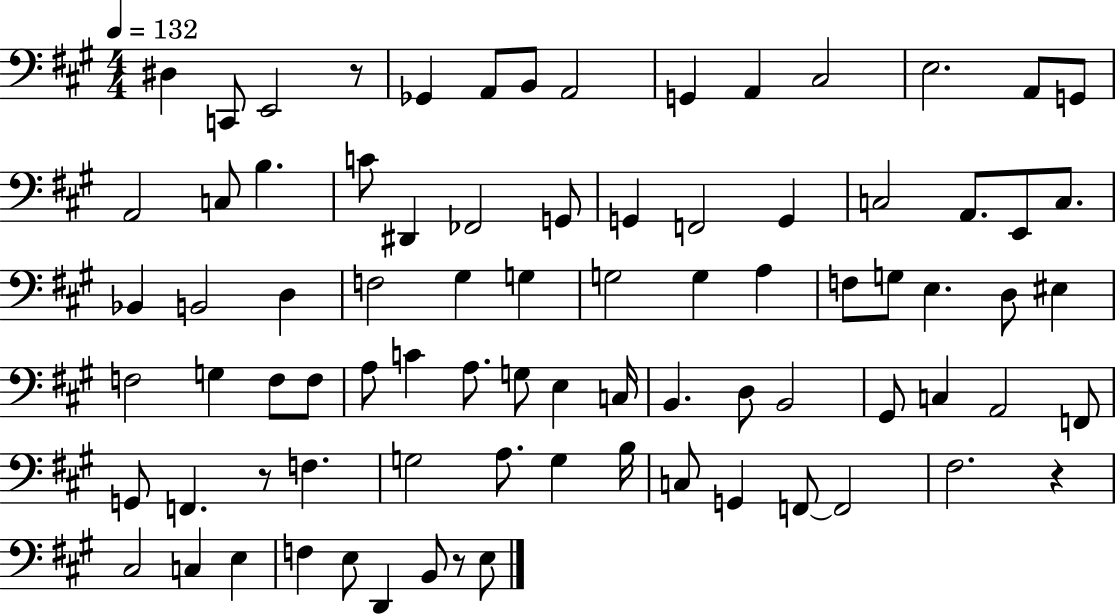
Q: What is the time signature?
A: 4/4